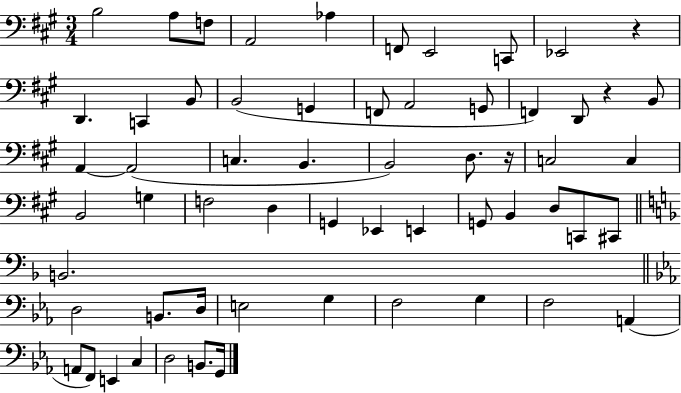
X:1
T:
M:3/4
L:1/8
K:A clef=bass
B,4 A, =F, | A,,4 _A,2 | =F,, E,,4 =C,, | _E,,4 z2 |
D,,3 =C,,2 B,, | (B,,4 =G,,2 | =F,, A,,4 =G,, | =F,,2) D,, z2 B,, |
A,,2- (A,,4 | =C,3 B,,3 | B,,4) D,3/2 z/2 | =C,4 =C,2 |
B,,4 =G,2 | =F,4 D,2 | =G,,2 _E,,2 =E,,2 | =G,, B,,2 D, =C,, ^C,, ||
K:F clef=bass
=B,,6 ||
K:Eb clef=bass
D,4 =B,,3/2 D,/2 | =E,4 G,2 | F,4 G,2 | F,4 (=A,,2 |
=A,, F,,) =E,,2 C,2 | D,4 =B,,3/2 G,,/2 |]